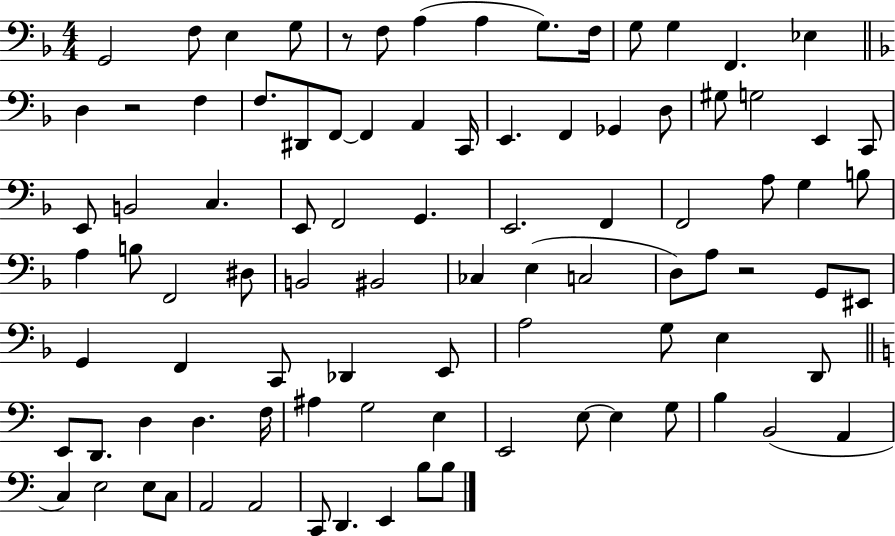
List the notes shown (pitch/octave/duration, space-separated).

G2/h F3/e E3/q G3/e R/e F3/e A3/q A3/q G3/e. F3/s G3/e G3/q F2/q. Eb3/q D3/q R/h F3/q F3/e. D#2/e F2/e F2/q A2/q C2/s E2/q. F2/q Gb2/q D3/e G#3/e G3/h E2/q C2/e E2/e B2/h C3/q. E2/e F2/h G2/q. E2/h. F2/q F2/h A3/e G3/q B3/e A3/q B3/e F2/h D#3/e B2/h B#2/h Cb3/q E3/q C3/h D3/e A3/e R/h G2/e E#2/e G2/q F2/q C2/e Db2/q E2/e A3/h G3/e E3/q D2/e E2/e D2/e. D3/q D3/q. F3/s A#3/q G3/h E3/q E2/h E3/e E3/q G3/e B3/q B2/h A2/q C3/q E3/h E3/e C3/e A2/h A2/h C2/e D2/q. E2/q B3/e B3/e